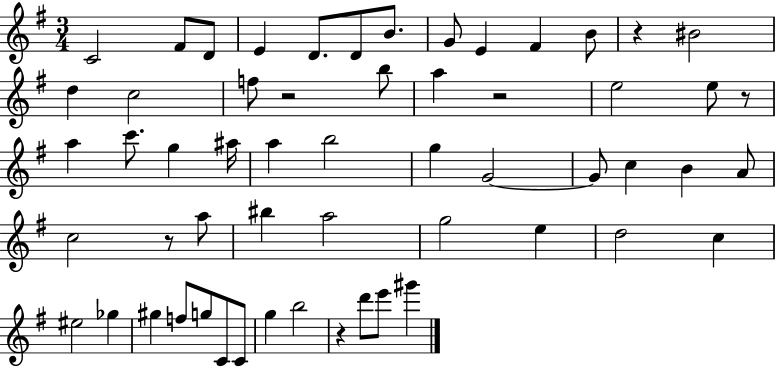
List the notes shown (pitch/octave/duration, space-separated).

C4/h F#4/e D4/e E4/q D4/e. D4/e B4/e. G4/e E4/q F#4/q B4/e R/q B#4/h D5/q C5/h F5/e R/h B5/e A5/q R/h E5/h E5/e R/e A5/q C6/e. G5/q A#5/s A5/q B5/h G5/q G4/h G4/e C5/q B4/q A4/e C5/h R/e A5/e B#5/q A5/h G5/h E5/q D5/h C5/q E#5/h Gb5/q G#5/q F5/e G5/e C4/e C4/e G5/q B5/h R/q D6/e E6/e G#6/q